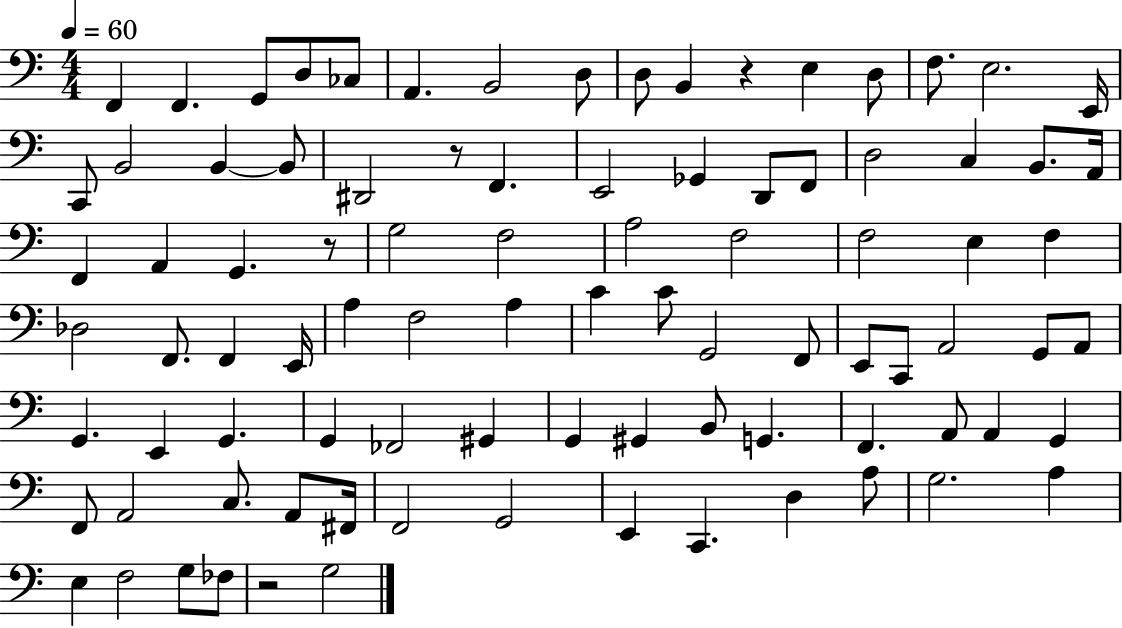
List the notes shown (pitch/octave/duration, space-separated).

F2/q F2/q. G2/e D3/e Cb3/e A2/q. B2/h D3/e D3/e B2/q R/q E3/q D3/e F3/e. E3/h. E2/s C2/e B2/h B2/q B2/e D#2/h R/e F2/q. E2/h Gb2/q D2/e F2/e D3/h C3/q B2/e. A2/s F2/q A2/q G2/q. R/e G3/h F3/h A3/h F3/h F3/h E3/q F3/q Db3/h F2/e. F2/q E2/s A3/q F3/h A3/q C4/q C4/e G2/h F2/e E2/e C2/e A2/h G2/e A2/e G2/q. E2/q G2/q. G2/q Fb2/h G#2/q G2/q G#2/q B2/e G2/q. F2/q. A2/e A2/q G2/q F2/e A2/h C3/e. A2/e F#2/s F2/h G2/h E2/q C2/q. D3/q A3/e G3/h. A3/q E3/q F3/h G3/e Fb3/e R/h G3/h